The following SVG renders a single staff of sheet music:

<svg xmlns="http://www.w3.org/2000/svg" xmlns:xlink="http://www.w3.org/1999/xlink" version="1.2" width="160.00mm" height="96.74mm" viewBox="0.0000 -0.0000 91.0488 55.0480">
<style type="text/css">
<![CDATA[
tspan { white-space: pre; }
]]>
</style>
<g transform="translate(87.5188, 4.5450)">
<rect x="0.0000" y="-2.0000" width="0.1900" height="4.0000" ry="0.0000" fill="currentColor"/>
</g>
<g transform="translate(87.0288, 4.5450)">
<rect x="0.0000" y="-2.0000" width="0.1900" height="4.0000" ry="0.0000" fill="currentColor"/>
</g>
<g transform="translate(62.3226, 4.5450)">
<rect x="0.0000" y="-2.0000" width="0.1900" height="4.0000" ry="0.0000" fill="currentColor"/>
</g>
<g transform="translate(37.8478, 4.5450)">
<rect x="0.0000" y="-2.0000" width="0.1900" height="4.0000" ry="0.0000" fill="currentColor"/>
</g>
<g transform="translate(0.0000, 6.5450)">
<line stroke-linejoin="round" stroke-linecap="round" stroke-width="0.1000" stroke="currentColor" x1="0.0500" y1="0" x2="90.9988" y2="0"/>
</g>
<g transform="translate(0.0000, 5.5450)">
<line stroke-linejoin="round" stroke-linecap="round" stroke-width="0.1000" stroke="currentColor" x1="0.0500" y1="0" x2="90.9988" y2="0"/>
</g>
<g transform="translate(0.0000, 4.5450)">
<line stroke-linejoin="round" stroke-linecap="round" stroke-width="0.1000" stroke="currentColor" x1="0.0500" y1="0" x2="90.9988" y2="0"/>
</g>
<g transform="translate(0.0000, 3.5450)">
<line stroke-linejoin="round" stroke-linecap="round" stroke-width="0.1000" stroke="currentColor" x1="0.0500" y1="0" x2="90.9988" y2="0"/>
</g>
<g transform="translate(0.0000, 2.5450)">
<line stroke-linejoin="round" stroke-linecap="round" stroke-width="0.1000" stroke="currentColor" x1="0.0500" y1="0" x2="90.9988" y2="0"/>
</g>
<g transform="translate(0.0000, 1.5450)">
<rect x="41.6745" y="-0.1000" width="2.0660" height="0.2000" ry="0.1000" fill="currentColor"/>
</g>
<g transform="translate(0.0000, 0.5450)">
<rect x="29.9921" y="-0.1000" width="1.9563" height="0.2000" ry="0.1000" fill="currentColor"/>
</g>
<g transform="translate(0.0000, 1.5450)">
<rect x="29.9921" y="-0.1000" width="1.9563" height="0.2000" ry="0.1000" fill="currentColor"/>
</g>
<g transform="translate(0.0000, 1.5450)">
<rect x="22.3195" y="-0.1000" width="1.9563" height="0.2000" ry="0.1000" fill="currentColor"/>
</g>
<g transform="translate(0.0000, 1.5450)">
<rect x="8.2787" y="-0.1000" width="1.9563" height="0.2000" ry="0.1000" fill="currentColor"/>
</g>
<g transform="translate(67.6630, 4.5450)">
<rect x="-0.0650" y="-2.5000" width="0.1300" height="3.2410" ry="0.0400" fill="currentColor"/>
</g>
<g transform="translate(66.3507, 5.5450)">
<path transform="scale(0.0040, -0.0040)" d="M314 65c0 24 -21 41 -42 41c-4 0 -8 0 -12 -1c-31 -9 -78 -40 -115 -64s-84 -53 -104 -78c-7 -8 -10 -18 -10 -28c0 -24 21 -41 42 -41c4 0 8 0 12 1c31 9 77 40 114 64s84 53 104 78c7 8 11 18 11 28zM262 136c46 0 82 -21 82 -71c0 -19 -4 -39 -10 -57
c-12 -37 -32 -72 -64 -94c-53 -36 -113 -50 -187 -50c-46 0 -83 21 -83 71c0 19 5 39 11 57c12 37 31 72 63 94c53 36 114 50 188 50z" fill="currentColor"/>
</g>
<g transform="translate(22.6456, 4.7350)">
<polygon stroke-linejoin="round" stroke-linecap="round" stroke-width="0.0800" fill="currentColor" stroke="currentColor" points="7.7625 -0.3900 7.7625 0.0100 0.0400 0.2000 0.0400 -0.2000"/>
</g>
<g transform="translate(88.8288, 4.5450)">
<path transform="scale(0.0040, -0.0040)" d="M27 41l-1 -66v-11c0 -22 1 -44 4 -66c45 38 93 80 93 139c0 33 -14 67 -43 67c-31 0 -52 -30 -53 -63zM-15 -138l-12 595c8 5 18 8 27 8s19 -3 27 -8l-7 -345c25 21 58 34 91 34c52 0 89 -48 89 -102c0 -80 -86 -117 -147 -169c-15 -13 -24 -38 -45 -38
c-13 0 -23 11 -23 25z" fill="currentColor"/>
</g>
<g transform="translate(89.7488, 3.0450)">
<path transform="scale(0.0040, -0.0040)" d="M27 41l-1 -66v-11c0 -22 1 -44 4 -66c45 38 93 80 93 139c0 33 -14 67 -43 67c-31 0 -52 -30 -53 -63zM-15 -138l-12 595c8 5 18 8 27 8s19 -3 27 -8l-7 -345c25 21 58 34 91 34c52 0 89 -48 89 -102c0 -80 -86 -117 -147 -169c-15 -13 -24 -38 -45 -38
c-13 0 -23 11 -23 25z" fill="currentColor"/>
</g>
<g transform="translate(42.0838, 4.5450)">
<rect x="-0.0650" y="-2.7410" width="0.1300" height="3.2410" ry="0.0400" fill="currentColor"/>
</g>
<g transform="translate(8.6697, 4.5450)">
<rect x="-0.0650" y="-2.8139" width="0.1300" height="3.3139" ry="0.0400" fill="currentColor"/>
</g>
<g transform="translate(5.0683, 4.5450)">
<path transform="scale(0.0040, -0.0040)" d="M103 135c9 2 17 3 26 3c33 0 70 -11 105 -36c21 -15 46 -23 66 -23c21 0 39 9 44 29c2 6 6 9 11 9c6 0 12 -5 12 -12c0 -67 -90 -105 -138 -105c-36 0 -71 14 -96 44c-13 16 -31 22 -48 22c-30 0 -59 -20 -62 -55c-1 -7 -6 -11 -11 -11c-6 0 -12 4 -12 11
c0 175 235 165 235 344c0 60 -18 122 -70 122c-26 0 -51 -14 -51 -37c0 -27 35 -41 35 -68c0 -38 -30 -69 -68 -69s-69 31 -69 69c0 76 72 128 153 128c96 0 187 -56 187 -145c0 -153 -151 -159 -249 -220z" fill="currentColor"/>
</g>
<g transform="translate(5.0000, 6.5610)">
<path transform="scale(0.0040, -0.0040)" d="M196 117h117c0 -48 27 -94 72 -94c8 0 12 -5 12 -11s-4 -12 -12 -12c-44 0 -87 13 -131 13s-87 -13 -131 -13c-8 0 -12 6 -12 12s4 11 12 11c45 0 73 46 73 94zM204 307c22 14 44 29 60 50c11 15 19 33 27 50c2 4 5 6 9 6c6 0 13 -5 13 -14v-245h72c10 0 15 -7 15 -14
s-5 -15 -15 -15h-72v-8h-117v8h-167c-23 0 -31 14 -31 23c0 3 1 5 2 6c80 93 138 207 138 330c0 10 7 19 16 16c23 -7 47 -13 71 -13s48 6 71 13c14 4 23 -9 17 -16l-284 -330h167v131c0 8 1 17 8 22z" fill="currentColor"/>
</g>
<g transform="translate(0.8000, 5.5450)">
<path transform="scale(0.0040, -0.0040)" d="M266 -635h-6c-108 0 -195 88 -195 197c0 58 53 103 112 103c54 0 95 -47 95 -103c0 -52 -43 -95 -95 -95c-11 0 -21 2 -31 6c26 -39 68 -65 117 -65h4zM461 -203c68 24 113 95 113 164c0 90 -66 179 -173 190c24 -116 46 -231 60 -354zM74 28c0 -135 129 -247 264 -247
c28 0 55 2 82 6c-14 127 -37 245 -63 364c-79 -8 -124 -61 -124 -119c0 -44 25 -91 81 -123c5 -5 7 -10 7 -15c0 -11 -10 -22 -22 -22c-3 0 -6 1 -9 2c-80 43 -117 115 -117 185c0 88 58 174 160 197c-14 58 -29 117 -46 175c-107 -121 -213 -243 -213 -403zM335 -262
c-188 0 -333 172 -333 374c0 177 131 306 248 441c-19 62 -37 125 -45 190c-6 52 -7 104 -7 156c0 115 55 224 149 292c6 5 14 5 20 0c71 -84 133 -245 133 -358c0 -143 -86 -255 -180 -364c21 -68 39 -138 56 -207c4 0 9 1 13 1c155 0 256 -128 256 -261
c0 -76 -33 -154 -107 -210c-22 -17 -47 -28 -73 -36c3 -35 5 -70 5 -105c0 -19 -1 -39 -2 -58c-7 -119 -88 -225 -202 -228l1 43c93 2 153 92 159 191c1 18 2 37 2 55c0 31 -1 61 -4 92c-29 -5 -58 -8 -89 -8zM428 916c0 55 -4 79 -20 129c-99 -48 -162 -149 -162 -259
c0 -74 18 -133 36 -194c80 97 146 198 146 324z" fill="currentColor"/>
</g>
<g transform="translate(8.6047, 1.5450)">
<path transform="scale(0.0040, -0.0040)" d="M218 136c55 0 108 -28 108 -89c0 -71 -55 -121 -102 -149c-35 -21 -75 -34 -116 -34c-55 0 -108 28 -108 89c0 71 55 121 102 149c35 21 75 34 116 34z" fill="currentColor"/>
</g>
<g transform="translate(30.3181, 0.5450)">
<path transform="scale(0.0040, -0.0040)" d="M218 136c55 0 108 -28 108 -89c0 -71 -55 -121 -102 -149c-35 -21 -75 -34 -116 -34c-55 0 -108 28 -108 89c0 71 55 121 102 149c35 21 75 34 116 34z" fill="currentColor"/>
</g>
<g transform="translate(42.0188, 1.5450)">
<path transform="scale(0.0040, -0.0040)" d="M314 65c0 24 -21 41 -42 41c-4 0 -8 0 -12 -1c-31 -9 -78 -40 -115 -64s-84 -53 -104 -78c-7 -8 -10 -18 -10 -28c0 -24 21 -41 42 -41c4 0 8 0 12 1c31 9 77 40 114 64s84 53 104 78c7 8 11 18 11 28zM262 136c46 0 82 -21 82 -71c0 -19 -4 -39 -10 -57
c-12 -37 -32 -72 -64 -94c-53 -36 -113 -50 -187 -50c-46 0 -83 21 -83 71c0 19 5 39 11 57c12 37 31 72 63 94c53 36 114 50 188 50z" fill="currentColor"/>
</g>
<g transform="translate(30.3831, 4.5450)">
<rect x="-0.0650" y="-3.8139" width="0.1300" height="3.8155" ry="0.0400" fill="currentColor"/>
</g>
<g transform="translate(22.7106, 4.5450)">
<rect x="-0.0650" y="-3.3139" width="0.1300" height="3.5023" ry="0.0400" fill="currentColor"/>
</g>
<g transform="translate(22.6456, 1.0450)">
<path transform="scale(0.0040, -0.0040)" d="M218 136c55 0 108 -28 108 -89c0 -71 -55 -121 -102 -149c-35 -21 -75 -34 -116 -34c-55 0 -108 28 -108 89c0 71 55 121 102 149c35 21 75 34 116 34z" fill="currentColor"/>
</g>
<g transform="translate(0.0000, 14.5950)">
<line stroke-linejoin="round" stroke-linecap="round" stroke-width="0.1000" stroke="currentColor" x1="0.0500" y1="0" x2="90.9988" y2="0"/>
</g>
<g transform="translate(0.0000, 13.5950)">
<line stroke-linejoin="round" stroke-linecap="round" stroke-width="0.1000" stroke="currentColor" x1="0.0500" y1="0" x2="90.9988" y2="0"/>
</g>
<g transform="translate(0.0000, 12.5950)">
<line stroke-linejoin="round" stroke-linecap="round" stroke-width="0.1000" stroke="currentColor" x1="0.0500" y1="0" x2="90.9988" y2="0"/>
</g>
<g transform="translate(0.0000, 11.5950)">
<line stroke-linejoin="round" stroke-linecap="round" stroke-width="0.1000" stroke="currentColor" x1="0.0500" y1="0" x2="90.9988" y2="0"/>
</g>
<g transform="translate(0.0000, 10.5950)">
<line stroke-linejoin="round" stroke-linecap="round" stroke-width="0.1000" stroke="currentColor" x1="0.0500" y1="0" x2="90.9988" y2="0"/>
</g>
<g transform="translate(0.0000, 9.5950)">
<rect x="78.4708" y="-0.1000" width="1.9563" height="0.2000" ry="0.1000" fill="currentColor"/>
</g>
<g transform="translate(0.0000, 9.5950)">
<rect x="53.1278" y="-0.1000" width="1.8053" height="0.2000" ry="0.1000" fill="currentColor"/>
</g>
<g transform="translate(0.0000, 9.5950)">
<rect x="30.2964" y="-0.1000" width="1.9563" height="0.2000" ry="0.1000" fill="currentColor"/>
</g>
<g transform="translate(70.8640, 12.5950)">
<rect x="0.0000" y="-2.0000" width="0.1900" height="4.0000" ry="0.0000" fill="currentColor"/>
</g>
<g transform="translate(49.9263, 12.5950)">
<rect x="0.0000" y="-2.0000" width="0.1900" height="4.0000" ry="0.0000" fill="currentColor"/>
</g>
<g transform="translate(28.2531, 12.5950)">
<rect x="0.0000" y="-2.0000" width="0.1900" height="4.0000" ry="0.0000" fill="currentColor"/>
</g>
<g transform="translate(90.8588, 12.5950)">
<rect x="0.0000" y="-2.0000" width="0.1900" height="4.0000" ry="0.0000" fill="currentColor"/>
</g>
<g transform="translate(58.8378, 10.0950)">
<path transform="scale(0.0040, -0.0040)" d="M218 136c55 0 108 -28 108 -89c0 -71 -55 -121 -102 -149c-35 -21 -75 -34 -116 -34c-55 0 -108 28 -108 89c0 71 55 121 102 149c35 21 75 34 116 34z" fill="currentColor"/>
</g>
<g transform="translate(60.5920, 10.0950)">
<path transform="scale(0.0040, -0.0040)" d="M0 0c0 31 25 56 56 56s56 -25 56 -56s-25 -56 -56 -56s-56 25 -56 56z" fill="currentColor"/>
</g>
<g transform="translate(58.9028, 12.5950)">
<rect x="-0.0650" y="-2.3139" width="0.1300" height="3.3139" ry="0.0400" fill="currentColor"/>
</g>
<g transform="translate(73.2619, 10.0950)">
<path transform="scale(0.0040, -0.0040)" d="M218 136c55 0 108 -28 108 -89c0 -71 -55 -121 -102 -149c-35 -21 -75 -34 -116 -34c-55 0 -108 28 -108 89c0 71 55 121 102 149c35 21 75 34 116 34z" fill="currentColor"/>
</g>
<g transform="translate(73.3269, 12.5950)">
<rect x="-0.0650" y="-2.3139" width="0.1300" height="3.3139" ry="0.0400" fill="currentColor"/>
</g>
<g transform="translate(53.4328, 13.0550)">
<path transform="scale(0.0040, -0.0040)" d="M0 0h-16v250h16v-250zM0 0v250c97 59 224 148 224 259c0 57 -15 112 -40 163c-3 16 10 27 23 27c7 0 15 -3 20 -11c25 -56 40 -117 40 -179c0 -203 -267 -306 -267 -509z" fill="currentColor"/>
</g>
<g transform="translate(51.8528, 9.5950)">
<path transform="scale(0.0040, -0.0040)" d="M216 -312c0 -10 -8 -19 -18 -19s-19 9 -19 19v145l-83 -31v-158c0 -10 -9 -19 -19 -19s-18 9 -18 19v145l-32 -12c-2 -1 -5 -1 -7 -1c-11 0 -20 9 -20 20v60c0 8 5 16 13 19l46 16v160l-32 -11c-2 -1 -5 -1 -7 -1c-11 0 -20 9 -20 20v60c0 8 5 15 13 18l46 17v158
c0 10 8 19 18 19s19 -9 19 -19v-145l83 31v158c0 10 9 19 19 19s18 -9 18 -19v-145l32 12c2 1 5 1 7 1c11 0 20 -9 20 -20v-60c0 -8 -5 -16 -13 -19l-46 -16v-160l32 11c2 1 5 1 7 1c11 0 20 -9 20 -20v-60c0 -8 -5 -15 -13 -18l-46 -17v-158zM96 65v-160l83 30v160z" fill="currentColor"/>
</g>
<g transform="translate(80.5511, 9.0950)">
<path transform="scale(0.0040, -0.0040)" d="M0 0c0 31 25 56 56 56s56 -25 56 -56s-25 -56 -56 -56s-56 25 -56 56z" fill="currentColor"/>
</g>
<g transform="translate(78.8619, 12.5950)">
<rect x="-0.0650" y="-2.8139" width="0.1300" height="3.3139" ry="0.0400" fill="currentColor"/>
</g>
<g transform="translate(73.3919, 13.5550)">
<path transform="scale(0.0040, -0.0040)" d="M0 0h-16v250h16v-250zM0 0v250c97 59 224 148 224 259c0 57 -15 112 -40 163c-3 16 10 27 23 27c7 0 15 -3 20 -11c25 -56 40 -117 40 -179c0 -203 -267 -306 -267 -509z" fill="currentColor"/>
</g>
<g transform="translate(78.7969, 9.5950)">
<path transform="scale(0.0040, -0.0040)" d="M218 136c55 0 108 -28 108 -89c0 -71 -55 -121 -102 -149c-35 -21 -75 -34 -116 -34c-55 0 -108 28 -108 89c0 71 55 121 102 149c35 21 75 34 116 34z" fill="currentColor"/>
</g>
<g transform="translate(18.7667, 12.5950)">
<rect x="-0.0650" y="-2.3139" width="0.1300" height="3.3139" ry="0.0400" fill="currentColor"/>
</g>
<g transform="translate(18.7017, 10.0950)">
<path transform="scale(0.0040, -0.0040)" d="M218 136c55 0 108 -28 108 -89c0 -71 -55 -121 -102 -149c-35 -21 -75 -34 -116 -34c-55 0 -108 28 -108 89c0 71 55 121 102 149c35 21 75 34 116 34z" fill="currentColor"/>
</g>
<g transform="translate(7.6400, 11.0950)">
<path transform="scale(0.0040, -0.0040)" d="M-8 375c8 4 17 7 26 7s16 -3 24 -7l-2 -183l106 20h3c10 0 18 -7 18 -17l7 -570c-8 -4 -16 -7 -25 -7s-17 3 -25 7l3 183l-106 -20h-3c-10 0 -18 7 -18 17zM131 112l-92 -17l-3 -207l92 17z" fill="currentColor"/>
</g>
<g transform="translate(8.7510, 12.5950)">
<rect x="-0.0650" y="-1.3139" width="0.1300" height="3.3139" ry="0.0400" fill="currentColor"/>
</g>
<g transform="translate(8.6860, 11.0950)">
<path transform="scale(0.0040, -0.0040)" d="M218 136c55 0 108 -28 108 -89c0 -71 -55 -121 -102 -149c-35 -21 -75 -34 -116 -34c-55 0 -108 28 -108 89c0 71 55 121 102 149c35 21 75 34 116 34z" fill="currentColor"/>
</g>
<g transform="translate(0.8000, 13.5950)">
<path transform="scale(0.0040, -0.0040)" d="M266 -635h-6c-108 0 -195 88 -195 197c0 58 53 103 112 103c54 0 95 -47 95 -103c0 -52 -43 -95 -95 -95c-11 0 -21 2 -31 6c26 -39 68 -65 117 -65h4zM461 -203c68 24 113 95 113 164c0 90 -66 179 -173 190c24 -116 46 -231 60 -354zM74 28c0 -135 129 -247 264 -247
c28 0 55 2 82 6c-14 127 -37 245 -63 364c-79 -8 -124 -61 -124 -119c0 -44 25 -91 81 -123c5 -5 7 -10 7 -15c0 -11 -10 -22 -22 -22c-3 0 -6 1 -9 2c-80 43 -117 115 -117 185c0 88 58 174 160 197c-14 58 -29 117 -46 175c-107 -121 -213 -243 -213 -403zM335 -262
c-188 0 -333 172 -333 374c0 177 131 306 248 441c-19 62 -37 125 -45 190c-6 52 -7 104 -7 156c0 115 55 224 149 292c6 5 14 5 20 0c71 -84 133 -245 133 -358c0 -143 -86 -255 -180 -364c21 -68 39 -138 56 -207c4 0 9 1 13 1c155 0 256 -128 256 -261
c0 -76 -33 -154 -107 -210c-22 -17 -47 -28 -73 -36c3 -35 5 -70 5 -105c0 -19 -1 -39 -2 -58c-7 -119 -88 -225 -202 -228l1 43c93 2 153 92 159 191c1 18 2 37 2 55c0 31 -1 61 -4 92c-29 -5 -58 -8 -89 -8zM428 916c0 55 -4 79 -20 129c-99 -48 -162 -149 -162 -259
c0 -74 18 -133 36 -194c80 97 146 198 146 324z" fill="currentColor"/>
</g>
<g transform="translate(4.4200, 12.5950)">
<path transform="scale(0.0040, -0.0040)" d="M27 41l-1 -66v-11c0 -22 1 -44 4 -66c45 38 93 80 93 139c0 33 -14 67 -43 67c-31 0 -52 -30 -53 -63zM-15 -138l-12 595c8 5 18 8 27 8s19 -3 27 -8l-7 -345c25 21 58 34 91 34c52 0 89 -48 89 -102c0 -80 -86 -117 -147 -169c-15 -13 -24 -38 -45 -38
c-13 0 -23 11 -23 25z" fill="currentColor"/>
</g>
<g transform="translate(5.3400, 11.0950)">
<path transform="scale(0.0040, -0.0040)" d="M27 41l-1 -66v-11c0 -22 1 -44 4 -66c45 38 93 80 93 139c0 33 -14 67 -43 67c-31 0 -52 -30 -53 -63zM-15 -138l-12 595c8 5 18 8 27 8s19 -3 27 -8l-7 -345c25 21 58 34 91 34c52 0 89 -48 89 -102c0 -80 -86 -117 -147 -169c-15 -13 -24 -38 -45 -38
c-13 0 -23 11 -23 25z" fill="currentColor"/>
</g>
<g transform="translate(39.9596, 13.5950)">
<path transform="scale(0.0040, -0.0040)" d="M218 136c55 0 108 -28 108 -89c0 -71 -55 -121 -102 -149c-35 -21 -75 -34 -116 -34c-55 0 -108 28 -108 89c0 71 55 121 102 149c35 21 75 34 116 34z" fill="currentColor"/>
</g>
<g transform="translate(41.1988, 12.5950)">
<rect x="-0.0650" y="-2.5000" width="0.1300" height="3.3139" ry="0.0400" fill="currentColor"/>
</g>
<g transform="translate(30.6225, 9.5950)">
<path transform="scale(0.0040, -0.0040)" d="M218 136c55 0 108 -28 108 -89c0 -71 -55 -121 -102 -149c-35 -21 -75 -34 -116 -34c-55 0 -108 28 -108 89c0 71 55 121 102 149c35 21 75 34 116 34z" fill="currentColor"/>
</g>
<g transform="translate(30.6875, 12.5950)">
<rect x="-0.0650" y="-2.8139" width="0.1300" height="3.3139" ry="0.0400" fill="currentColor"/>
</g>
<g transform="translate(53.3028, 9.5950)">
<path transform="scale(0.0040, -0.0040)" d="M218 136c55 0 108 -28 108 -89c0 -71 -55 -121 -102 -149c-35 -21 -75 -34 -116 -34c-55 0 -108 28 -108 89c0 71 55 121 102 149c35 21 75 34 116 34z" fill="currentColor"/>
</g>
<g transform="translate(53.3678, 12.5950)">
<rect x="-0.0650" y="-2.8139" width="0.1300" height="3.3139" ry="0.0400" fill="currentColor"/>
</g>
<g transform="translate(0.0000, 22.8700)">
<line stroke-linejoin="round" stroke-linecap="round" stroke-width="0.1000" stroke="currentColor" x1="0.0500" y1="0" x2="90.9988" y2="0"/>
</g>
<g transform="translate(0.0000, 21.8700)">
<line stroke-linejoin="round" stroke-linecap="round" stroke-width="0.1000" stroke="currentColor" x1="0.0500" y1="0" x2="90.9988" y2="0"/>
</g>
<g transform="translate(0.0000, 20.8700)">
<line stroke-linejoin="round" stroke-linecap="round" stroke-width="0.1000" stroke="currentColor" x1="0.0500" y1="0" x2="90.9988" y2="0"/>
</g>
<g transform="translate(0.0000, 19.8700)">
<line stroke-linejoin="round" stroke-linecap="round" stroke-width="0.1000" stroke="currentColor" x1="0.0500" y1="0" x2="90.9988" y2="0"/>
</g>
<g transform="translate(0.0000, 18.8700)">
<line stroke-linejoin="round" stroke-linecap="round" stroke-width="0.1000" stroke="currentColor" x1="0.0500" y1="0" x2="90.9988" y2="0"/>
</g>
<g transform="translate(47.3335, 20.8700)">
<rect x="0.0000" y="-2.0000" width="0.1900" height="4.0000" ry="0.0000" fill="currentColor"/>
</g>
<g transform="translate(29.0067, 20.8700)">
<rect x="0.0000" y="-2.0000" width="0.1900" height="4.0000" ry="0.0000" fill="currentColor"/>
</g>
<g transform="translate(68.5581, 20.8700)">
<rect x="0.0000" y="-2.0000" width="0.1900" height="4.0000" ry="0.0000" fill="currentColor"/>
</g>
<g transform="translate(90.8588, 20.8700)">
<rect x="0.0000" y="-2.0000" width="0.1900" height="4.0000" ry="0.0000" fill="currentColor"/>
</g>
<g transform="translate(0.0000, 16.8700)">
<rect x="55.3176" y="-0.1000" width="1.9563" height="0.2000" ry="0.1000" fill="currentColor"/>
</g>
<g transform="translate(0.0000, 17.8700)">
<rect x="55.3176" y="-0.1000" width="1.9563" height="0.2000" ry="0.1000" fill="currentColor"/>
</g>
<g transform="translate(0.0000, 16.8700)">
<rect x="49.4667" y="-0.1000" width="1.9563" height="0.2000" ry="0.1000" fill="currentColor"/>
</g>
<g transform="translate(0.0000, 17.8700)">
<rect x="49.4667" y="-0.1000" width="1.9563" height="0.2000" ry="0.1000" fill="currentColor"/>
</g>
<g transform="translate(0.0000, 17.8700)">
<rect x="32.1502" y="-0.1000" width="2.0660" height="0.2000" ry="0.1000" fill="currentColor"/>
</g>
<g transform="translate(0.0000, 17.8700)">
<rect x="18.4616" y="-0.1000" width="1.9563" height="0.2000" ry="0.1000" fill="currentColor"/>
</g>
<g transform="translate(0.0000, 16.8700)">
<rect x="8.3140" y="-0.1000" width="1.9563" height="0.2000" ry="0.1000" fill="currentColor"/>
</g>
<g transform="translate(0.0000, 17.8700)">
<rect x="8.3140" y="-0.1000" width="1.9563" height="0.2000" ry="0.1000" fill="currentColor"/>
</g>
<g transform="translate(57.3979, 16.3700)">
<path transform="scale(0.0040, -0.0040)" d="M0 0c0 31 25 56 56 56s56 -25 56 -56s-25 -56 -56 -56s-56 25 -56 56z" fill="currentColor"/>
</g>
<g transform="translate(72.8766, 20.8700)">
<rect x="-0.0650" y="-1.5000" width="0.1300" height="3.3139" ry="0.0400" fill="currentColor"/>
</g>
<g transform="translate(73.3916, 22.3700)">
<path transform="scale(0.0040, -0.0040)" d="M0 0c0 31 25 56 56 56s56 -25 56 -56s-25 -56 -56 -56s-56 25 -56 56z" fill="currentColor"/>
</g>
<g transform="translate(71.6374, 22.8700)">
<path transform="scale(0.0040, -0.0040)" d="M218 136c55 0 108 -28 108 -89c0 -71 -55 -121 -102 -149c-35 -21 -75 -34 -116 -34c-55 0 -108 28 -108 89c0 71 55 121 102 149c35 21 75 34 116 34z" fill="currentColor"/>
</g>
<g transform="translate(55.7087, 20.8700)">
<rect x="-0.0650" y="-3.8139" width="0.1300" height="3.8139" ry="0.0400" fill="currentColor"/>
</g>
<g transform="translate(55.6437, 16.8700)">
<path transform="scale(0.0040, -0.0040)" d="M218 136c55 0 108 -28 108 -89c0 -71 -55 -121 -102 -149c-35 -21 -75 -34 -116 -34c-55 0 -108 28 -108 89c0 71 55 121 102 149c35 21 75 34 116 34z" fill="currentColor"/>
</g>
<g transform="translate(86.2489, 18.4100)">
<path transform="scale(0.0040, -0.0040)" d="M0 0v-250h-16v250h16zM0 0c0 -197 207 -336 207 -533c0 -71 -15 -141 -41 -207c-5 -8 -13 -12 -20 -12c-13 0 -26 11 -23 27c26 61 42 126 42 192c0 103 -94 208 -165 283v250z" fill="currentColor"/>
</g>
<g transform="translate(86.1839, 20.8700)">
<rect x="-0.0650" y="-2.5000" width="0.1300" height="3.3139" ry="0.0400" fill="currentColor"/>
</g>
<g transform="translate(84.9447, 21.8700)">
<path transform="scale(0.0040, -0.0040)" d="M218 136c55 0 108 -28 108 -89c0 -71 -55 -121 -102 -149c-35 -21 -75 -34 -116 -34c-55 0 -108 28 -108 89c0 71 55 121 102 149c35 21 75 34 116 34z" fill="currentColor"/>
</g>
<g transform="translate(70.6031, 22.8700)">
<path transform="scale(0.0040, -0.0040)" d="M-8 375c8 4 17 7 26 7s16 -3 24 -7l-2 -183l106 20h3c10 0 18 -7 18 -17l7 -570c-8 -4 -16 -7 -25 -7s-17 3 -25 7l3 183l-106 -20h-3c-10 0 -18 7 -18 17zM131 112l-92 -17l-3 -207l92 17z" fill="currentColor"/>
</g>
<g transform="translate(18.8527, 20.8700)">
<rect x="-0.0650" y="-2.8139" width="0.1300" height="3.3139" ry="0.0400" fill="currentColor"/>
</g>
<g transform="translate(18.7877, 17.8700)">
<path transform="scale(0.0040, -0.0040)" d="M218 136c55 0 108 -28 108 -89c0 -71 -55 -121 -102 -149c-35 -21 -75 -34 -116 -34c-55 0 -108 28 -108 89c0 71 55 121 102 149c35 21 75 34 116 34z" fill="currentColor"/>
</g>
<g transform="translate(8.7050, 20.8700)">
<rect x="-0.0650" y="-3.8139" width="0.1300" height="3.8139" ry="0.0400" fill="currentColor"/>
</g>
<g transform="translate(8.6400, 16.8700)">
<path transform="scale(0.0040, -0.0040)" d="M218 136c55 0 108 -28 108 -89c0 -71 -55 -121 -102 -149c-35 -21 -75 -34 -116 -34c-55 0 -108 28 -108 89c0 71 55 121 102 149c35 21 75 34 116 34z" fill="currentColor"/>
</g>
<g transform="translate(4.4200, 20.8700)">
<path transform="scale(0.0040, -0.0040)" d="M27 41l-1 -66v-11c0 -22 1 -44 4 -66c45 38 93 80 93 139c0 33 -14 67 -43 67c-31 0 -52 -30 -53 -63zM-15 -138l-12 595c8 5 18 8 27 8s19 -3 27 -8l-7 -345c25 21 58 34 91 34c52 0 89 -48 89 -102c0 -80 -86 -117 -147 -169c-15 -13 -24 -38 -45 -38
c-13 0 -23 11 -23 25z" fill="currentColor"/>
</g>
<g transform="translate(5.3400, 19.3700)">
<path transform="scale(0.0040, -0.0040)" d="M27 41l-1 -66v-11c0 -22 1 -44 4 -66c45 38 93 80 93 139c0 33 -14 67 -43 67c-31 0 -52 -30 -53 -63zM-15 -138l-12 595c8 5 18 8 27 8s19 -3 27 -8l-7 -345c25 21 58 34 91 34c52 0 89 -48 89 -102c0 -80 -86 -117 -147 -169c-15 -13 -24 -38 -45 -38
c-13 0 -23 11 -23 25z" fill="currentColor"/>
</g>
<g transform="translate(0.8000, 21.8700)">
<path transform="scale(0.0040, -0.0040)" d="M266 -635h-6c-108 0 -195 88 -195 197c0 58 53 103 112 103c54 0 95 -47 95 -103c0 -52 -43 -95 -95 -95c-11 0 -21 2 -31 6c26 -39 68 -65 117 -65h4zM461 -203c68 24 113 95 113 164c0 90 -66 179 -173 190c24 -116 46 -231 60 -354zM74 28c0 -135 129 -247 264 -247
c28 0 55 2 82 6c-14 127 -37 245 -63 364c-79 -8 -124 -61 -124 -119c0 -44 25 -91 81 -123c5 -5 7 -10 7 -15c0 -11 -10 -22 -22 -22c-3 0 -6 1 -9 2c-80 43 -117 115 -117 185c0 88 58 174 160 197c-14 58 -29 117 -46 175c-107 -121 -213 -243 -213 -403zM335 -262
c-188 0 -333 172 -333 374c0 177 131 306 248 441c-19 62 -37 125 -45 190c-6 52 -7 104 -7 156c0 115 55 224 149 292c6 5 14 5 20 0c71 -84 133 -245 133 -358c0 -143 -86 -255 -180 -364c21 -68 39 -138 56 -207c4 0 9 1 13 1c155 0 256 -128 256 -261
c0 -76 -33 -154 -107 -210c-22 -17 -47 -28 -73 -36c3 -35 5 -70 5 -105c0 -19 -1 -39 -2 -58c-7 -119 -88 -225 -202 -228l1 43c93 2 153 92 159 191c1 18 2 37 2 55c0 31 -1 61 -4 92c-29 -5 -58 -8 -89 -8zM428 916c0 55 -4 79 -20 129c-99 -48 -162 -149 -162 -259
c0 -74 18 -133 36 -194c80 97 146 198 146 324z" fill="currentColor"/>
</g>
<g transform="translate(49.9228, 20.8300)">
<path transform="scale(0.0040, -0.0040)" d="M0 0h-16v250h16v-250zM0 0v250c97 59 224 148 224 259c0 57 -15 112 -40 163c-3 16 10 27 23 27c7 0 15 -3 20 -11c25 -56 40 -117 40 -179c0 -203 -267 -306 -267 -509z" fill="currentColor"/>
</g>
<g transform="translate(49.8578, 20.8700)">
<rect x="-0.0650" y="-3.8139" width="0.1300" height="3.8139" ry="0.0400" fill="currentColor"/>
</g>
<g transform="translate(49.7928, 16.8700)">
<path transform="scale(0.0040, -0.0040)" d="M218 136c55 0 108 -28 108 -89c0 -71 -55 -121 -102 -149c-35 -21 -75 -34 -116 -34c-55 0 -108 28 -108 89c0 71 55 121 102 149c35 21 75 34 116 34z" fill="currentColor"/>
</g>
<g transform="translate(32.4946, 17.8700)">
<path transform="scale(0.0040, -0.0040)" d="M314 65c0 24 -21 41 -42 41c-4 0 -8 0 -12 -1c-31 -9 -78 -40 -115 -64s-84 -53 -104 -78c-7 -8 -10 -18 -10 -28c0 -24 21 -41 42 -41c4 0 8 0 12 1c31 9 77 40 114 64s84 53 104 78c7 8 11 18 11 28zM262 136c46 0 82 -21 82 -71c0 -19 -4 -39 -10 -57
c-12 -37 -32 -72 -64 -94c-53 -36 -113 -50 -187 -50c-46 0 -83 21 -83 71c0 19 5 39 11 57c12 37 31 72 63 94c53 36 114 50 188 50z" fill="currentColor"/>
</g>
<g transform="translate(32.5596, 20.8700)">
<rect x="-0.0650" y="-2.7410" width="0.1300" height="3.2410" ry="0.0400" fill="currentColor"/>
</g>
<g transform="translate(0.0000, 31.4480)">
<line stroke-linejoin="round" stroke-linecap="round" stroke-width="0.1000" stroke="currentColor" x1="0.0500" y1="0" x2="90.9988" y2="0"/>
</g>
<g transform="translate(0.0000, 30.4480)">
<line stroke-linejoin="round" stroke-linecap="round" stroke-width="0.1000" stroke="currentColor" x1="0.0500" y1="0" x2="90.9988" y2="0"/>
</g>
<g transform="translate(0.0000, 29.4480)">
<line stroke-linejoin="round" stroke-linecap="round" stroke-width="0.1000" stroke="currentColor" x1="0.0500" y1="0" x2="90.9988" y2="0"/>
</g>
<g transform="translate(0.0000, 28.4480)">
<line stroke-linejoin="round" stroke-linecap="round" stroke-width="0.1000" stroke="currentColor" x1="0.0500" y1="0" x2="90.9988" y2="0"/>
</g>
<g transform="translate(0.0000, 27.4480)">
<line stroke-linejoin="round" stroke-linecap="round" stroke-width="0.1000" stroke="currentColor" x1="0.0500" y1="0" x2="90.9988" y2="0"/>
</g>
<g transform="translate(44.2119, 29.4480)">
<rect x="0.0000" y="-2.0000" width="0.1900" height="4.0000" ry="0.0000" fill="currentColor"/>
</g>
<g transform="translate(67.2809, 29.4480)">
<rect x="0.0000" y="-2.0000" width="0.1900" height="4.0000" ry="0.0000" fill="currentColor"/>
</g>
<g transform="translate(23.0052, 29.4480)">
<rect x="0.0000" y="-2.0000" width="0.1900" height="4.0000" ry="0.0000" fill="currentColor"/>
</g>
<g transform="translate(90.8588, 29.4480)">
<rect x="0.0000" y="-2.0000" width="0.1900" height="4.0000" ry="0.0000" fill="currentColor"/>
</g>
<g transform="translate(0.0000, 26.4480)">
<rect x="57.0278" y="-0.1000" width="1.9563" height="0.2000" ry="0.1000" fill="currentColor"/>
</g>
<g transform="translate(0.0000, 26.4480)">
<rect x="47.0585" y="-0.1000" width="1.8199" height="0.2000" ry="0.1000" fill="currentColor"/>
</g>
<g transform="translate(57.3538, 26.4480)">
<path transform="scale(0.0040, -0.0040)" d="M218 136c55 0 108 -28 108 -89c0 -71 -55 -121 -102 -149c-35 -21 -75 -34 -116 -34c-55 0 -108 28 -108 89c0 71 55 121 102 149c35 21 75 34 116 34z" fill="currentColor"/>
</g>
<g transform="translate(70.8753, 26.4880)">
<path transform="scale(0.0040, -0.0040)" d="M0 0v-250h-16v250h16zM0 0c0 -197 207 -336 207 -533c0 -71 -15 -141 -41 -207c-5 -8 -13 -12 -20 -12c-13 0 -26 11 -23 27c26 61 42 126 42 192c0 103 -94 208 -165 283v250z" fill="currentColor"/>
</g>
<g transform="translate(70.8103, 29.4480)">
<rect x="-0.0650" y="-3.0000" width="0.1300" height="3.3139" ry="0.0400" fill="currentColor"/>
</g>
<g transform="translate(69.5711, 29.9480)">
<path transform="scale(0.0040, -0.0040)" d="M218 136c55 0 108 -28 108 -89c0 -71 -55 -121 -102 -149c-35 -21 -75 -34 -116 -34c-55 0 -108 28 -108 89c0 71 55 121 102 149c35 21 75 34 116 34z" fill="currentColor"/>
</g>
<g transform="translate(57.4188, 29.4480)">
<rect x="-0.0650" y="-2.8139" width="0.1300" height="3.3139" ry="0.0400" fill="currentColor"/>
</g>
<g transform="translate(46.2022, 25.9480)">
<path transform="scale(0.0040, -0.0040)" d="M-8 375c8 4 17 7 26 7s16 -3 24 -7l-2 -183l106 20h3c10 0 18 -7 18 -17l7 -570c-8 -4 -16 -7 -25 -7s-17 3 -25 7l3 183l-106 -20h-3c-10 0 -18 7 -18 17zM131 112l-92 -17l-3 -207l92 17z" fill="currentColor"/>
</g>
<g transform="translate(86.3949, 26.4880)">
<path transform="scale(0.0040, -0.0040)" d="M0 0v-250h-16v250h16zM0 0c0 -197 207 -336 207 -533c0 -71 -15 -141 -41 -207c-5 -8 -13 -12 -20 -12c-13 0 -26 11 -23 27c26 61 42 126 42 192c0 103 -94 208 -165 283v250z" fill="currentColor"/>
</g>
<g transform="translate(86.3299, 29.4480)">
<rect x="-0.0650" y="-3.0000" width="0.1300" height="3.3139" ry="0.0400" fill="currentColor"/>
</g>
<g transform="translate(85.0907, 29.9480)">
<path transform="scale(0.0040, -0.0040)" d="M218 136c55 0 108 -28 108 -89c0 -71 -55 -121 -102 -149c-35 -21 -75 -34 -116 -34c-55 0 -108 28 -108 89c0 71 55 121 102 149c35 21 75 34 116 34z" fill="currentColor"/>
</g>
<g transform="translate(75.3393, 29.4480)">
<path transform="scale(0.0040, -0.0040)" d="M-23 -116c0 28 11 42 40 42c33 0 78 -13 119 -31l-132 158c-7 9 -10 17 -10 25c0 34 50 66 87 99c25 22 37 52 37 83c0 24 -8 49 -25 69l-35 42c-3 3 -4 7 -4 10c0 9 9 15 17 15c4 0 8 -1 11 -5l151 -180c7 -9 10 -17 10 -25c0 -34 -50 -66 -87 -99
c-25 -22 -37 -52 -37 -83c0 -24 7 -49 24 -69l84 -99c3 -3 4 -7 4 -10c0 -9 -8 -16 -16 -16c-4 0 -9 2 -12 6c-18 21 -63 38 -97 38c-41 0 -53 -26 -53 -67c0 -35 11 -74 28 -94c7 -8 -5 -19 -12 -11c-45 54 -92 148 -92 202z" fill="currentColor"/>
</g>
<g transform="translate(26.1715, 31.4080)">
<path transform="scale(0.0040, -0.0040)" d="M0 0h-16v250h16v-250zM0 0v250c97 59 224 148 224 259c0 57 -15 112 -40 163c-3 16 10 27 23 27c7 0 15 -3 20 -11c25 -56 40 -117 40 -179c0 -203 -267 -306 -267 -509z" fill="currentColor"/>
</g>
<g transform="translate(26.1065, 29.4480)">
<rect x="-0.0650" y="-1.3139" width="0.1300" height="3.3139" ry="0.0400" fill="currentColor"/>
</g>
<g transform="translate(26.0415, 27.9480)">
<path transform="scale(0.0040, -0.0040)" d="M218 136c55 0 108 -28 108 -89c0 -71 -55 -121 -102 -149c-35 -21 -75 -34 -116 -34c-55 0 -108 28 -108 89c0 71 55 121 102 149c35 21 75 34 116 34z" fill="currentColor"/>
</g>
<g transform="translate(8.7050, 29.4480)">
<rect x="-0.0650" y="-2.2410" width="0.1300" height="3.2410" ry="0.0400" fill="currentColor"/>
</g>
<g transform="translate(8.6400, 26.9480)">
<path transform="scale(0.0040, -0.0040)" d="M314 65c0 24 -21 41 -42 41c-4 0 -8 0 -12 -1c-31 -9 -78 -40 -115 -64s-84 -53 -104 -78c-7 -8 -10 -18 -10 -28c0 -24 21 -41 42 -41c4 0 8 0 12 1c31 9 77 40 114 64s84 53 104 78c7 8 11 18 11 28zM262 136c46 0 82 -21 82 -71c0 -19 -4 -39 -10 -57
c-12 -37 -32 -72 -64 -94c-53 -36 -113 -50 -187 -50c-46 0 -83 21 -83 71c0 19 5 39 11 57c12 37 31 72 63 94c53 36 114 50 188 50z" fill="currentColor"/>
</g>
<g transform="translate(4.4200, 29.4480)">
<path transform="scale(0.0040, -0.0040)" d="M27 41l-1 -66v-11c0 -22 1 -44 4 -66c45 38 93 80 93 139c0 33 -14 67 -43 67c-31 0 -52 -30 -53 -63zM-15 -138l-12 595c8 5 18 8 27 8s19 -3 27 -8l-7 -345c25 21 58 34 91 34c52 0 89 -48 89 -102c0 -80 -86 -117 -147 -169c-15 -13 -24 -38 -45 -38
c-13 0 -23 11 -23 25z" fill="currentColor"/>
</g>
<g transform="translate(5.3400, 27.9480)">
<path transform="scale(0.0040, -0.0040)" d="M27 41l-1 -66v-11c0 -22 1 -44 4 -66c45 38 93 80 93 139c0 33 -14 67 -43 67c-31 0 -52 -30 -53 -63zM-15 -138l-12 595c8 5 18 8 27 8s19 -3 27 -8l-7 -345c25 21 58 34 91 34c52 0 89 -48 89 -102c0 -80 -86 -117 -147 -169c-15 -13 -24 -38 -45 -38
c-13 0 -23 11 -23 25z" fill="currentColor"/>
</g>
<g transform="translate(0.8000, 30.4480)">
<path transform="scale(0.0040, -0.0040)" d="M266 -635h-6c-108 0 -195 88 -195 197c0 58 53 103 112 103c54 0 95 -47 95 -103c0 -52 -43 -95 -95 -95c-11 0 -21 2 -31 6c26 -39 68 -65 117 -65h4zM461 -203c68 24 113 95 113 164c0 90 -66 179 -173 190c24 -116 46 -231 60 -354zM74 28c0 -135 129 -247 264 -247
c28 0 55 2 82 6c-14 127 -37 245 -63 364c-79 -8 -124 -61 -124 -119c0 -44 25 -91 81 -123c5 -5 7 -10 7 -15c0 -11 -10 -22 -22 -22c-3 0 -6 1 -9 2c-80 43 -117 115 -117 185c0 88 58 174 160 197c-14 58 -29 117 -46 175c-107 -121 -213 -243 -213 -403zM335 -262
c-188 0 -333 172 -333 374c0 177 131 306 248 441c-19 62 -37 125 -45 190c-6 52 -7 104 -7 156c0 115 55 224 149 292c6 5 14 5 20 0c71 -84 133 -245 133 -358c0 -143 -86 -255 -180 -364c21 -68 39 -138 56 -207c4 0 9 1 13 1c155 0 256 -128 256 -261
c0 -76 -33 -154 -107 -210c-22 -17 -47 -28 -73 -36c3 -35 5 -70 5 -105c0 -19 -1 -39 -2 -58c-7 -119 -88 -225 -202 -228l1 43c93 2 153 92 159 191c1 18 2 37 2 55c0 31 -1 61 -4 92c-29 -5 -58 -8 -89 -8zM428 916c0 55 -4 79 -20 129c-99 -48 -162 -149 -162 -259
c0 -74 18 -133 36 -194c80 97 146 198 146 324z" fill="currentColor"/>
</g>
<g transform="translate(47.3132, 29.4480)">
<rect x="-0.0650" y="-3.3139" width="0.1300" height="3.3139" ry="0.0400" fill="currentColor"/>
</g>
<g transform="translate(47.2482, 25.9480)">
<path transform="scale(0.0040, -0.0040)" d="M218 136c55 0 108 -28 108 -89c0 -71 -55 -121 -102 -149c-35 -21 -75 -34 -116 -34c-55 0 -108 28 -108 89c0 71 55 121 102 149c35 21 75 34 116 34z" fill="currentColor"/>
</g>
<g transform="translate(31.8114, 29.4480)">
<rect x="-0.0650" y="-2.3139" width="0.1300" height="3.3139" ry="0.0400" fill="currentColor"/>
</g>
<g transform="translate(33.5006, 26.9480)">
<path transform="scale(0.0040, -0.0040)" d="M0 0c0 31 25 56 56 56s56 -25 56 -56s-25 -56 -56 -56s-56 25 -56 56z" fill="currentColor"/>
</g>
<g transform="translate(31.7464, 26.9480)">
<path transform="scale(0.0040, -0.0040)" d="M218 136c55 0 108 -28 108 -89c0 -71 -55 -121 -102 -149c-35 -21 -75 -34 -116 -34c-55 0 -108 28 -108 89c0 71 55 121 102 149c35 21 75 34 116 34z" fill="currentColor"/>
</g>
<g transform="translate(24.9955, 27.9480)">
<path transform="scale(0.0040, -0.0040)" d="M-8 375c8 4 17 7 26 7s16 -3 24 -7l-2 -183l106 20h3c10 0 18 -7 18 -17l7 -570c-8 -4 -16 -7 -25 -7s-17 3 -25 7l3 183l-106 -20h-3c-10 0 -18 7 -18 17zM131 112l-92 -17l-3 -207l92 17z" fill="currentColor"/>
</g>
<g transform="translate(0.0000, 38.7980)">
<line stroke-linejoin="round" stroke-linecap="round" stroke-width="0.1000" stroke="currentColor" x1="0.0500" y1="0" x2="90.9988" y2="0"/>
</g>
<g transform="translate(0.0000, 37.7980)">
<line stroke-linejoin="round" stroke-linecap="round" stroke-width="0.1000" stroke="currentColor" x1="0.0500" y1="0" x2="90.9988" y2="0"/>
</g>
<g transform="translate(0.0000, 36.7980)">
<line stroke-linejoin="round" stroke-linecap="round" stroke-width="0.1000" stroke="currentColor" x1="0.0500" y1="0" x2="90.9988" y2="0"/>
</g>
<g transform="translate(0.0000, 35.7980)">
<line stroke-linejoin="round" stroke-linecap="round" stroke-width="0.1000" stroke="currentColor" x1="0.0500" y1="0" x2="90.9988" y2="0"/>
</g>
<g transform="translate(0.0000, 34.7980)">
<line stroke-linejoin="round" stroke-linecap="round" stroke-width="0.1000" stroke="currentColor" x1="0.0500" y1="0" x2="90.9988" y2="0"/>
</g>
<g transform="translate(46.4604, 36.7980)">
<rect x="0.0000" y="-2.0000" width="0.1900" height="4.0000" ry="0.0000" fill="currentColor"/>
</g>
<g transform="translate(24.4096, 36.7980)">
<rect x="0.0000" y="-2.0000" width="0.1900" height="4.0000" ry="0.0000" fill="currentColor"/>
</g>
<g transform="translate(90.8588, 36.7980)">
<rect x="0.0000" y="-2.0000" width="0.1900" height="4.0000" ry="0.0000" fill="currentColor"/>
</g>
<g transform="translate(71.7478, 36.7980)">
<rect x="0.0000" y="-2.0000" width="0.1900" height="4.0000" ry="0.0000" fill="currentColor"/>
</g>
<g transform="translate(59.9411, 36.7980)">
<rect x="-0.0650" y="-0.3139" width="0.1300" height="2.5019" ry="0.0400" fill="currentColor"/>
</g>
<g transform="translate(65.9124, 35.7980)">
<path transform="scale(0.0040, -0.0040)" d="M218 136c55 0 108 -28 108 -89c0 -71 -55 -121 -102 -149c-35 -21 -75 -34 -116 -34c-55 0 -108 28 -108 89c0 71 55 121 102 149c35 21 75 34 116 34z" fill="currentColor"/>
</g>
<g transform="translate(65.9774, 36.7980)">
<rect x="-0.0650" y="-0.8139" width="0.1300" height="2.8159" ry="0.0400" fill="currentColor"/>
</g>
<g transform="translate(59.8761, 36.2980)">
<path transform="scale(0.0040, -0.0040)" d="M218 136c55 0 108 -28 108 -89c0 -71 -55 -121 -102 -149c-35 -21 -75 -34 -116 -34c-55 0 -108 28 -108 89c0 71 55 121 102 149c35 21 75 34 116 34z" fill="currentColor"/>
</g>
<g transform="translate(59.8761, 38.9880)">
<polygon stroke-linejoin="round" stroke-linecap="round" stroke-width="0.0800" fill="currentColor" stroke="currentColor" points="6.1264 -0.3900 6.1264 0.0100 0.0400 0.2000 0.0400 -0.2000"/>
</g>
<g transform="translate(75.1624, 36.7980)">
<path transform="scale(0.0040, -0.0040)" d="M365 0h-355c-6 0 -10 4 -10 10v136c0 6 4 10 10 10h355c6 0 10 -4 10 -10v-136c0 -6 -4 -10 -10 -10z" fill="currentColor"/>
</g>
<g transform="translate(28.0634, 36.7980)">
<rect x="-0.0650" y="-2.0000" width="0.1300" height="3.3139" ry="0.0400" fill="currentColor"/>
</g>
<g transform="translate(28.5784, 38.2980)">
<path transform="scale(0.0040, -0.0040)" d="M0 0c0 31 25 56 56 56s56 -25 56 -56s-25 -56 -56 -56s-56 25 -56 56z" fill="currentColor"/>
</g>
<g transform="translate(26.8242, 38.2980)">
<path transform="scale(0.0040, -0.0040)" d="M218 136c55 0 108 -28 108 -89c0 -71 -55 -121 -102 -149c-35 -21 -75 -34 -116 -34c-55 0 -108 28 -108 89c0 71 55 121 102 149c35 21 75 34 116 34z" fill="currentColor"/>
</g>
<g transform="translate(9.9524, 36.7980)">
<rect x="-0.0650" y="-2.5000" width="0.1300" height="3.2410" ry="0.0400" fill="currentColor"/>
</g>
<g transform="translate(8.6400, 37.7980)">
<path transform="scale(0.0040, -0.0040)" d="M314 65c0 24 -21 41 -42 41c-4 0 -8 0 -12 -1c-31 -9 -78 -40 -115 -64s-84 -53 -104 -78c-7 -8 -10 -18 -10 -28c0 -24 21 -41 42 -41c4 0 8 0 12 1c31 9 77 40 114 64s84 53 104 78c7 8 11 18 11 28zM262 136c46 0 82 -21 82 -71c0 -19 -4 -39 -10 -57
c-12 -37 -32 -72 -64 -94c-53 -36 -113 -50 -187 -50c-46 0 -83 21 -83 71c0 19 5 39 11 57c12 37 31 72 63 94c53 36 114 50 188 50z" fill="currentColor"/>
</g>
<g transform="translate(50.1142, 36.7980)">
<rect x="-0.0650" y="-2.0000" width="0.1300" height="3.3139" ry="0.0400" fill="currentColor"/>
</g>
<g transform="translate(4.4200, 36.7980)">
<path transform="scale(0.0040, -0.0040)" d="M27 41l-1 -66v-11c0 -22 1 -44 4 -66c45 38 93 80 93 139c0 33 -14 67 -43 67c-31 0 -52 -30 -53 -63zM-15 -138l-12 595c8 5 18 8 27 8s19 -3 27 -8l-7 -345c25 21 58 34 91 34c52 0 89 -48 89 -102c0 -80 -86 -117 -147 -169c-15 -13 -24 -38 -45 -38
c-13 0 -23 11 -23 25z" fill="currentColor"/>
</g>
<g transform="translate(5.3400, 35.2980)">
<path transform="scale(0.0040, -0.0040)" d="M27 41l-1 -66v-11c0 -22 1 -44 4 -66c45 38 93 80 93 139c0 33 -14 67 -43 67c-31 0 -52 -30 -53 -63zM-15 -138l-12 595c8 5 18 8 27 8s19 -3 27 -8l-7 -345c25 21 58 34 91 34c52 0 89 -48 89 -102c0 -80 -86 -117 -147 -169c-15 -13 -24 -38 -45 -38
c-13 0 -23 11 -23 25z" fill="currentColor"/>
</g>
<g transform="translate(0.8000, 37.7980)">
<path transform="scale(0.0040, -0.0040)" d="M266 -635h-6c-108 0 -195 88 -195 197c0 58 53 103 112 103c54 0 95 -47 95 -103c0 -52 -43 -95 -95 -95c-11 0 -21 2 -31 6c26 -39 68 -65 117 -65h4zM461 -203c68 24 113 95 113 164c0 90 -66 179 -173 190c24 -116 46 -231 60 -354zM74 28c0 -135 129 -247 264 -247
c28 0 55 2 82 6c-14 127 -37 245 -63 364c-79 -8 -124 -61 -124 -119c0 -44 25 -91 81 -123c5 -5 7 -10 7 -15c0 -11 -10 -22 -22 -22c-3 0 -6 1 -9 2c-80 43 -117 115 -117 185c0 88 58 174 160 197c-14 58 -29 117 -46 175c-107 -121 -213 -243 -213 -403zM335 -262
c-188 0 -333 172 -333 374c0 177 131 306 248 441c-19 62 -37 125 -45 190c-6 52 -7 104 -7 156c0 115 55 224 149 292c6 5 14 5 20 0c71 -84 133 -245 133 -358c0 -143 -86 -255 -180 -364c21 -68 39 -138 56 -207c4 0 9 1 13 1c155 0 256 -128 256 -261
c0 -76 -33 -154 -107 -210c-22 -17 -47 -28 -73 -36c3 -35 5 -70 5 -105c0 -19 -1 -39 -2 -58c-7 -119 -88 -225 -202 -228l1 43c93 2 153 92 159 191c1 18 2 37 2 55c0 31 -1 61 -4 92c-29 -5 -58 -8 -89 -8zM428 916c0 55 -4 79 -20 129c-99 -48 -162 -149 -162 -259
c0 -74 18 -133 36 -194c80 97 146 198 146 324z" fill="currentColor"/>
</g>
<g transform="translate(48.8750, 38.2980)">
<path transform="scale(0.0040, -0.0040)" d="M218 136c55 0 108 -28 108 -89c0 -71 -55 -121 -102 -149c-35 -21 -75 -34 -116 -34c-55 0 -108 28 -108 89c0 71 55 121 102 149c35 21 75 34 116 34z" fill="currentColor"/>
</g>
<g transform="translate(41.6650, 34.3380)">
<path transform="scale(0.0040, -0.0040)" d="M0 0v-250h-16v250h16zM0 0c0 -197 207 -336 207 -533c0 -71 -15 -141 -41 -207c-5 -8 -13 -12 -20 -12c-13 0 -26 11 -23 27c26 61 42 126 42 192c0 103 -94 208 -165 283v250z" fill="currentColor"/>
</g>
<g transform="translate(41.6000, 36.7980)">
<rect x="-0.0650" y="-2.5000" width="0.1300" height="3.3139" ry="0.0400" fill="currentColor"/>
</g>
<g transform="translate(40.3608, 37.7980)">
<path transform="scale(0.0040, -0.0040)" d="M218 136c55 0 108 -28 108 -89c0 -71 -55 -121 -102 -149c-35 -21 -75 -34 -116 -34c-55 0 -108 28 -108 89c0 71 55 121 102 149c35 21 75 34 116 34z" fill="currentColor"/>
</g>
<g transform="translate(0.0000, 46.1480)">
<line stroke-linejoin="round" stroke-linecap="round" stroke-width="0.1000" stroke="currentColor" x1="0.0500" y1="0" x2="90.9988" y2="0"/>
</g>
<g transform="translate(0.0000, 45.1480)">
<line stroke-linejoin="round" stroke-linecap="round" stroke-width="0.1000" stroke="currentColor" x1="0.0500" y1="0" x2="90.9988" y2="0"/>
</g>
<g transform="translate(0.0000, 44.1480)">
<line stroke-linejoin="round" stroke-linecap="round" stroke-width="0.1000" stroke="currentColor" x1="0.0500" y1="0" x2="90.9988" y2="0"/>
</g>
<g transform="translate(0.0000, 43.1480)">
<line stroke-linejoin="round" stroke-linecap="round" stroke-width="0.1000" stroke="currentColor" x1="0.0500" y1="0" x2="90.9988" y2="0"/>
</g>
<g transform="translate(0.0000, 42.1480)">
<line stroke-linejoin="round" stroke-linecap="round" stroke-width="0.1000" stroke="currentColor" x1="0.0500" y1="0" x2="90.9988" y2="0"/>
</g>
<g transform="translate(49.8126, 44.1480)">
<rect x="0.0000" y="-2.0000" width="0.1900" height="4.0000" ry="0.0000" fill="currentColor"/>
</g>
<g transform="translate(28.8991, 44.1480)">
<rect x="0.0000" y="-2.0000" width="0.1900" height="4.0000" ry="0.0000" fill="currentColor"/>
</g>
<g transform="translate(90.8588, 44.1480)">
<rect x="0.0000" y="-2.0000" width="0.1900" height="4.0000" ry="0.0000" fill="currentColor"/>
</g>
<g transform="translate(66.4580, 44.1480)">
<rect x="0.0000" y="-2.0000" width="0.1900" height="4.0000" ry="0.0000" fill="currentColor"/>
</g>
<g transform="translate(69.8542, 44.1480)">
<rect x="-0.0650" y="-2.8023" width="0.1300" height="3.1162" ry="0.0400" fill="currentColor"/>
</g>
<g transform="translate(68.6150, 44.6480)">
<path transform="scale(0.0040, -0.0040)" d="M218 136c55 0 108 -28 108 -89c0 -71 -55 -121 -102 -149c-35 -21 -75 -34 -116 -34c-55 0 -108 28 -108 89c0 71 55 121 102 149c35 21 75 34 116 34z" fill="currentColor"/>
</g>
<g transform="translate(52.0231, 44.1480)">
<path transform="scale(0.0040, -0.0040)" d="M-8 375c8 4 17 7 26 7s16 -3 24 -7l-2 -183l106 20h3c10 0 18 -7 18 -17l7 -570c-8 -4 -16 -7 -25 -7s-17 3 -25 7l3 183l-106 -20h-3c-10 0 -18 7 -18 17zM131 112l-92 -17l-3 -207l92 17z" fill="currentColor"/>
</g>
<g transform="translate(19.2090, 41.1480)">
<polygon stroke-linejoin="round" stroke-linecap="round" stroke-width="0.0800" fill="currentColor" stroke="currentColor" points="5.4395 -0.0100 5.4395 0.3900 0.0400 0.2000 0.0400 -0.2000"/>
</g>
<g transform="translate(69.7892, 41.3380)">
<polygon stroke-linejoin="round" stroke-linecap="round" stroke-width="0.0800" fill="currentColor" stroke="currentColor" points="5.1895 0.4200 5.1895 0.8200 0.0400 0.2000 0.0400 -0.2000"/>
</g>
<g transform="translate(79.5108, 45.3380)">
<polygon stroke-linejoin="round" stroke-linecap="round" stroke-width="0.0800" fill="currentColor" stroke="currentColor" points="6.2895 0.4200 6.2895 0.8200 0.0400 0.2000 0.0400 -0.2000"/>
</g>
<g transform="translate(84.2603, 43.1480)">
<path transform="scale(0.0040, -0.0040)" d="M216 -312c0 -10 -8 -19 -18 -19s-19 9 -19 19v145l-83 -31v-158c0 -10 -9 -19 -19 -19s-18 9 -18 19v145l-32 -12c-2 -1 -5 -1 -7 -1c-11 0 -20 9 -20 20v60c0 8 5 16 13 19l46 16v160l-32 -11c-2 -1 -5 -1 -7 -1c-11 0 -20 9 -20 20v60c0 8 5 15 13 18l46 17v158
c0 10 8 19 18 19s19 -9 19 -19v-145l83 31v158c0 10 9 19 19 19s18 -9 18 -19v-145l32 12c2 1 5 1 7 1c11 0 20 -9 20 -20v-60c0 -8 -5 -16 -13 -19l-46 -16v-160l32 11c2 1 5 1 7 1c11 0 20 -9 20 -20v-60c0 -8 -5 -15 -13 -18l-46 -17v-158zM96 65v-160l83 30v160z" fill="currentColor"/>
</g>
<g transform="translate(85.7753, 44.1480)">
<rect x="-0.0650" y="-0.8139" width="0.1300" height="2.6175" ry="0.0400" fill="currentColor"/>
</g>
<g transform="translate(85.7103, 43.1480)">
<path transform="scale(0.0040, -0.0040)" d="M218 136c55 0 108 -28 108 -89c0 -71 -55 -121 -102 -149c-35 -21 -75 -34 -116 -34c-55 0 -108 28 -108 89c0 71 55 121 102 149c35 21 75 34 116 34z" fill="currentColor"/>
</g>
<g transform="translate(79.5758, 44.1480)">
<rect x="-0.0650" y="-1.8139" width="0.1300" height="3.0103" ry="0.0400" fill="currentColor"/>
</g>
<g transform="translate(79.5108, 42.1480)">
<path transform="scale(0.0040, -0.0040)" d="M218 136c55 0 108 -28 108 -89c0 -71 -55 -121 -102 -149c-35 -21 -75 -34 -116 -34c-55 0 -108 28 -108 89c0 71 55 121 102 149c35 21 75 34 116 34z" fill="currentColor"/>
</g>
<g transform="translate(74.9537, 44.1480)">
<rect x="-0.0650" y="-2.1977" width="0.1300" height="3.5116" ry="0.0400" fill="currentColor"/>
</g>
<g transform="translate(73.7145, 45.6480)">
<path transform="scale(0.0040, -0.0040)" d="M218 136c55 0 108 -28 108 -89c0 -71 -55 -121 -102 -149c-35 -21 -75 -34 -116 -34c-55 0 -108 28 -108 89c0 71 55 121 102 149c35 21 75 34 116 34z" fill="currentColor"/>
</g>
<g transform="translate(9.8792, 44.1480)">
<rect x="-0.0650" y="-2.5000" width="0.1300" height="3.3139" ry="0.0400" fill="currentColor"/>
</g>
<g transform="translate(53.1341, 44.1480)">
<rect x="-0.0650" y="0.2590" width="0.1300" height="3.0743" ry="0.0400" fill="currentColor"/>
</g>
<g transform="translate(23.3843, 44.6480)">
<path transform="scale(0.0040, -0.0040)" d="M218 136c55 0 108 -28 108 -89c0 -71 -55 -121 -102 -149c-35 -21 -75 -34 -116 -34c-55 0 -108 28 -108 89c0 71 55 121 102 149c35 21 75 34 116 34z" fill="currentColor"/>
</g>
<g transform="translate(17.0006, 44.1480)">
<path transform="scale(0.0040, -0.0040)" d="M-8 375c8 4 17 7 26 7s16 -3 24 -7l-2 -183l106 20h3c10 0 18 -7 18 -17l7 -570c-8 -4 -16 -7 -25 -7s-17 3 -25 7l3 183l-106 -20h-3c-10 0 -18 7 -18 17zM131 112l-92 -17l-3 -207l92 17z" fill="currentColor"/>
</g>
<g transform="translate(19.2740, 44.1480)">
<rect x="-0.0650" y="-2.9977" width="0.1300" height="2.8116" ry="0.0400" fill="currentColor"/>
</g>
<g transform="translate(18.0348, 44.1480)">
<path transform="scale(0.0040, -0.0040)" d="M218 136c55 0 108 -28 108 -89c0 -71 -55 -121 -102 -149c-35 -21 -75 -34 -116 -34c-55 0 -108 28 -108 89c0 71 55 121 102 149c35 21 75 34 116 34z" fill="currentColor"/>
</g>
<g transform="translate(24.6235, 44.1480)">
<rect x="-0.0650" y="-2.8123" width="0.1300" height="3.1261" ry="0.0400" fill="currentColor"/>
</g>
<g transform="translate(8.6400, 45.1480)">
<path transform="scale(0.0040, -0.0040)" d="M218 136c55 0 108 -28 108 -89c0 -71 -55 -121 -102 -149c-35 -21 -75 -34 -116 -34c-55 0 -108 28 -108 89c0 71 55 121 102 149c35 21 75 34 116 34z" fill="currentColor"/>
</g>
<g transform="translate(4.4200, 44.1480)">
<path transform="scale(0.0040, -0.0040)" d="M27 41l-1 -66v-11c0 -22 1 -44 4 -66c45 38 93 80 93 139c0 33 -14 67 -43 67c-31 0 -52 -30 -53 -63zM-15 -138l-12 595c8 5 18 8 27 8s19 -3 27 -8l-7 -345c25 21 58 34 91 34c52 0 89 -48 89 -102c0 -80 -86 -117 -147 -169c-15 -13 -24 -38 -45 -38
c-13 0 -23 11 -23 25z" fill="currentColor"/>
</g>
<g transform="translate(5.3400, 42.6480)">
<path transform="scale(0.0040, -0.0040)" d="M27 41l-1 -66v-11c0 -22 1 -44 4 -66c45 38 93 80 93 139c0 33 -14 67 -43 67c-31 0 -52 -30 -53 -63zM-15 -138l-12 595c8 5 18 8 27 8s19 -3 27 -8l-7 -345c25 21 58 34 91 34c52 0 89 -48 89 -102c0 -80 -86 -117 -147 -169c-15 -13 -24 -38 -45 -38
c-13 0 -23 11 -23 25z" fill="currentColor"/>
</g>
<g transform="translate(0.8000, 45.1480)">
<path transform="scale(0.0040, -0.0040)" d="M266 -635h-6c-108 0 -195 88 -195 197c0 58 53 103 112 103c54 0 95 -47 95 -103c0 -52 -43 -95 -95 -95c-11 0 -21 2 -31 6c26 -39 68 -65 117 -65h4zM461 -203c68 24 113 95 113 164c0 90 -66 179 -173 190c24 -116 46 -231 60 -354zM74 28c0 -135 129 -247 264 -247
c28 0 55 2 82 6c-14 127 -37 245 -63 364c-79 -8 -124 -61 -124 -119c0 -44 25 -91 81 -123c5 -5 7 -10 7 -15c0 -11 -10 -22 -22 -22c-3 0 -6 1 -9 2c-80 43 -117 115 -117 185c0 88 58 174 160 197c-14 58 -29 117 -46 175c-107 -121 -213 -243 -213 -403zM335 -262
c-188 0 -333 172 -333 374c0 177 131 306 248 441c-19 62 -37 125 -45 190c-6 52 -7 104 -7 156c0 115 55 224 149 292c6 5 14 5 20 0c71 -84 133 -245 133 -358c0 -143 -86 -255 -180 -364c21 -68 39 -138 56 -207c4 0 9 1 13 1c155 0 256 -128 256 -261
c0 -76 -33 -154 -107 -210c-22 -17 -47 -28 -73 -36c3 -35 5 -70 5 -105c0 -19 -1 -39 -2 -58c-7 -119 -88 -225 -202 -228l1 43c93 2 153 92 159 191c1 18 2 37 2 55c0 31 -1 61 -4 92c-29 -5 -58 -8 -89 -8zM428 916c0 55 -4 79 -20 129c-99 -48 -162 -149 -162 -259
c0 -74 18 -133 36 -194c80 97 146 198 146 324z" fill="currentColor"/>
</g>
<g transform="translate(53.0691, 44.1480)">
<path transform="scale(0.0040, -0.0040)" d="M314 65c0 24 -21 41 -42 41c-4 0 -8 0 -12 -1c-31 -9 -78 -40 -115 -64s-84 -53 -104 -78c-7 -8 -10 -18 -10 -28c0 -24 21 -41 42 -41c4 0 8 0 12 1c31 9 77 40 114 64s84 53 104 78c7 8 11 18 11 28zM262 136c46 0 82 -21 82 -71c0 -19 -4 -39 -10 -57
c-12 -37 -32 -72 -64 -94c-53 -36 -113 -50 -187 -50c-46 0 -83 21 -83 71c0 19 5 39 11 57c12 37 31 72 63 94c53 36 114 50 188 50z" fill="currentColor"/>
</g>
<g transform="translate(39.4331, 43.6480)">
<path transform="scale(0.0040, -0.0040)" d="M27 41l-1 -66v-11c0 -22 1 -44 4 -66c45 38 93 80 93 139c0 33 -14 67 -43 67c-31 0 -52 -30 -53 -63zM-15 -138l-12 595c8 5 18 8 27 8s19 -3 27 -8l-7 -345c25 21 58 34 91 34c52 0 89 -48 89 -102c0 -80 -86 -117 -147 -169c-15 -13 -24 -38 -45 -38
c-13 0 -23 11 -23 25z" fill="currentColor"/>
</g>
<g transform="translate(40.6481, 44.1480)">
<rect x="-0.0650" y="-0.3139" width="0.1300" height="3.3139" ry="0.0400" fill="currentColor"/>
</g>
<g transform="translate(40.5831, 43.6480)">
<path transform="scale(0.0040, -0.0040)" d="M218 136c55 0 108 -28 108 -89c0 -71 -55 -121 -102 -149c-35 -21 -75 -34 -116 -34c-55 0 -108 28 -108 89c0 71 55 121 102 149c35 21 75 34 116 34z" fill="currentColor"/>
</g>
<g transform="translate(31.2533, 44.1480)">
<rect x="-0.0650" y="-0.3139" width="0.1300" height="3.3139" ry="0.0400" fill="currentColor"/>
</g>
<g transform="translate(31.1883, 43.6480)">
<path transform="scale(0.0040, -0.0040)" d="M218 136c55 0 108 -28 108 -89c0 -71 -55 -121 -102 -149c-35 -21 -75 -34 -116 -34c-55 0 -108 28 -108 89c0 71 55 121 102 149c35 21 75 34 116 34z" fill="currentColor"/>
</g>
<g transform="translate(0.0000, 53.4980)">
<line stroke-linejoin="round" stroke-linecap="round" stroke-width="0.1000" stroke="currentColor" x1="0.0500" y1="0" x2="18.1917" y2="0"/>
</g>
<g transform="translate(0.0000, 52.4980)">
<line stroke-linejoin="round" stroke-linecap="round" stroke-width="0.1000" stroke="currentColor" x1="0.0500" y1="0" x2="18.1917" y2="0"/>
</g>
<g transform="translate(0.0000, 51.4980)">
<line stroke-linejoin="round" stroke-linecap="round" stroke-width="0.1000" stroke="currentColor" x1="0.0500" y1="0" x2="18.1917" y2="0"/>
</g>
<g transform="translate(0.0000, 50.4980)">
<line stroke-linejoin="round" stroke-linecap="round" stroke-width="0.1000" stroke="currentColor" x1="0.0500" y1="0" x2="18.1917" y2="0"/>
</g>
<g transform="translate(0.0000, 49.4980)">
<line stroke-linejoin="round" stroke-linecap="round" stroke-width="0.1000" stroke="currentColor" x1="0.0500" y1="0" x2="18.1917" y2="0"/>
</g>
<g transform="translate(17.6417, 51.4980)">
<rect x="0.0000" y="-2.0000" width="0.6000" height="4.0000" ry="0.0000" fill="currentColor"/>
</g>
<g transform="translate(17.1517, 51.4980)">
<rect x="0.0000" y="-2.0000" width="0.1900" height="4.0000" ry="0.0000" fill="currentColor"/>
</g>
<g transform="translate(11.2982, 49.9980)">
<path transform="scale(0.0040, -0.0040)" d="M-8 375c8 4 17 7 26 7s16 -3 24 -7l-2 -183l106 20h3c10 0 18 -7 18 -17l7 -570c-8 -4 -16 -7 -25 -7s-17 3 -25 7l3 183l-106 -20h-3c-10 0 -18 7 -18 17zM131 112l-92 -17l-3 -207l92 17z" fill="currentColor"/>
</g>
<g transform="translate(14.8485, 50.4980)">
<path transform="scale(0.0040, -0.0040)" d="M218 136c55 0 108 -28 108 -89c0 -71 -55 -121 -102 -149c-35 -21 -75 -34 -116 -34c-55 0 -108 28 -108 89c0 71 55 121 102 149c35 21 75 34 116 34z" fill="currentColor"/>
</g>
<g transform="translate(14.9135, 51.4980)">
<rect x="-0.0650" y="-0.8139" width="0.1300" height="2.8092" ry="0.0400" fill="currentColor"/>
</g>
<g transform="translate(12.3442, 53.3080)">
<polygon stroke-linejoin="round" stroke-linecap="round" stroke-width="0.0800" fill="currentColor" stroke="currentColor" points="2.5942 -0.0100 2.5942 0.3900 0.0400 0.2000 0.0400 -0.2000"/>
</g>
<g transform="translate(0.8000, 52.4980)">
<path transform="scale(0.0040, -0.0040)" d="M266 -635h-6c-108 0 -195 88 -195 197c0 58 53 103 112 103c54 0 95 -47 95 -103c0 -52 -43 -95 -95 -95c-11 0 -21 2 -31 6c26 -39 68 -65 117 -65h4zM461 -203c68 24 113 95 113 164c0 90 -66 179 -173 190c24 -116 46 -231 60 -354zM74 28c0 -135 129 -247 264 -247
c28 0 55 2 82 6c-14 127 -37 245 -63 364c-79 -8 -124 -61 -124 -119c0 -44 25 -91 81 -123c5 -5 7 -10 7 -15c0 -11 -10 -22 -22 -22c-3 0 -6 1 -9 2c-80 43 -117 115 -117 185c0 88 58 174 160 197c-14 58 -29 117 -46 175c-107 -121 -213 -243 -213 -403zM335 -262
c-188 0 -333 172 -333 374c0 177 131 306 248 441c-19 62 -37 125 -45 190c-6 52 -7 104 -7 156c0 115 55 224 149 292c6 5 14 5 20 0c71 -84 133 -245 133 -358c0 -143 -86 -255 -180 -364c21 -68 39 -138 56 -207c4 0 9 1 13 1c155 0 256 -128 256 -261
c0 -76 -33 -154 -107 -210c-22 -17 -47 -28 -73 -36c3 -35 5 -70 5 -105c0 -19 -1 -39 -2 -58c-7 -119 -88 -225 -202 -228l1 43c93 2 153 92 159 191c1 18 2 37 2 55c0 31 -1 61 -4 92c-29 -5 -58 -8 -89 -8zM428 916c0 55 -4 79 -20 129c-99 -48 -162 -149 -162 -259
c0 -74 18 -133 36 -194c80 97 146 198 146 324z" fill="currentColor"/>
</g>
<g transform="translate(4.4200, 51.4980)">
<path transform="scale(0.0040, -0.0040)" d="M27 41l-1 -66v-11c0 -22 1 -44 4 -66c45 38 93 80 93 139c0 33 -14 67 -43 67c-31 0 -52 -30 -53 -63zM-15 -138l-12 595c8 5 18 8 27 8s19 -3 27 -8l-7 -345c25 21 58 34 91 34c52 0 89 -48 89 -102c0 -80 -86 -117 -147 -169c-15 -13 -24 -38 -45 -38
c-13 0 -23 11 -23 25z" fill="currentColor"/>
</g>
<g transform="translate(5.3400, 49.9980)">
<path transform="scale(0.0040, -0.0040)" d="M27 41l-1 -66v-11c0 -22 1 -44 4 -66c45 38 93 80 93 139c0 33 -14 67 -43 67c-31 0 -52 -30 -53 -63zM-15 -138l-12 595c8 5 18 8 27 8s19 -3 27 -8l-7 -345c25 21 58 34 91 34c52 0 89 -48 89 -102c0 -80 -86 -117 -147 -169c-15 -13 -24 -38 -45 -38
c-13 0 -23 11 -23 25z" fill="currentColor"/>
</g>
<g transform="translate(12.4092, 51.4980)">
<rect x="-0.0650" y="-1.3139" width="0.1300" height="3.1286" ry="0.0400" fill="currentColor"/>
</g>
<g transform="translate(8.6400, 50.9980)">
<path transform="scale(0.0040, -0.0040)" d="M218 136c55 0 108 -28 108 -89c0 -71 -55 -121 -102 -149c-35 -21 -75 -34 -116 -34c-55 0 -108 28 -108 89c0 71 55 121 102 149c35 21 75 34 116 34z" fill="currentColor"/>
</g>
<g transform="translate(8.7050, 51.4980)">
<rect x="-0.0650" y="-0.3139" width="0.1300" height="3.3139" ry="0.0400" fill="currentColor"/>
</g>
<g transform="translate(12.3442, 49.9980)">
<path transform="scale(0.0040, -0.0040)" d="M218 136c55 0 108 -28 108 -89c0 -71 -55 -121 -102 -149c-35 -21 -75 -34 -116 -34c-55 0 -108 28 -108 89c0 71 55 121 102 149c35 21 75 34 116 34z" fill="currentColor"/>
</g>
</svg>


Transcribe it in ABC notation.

X:1
T:
M:2/4
L:1/8
K:C
a2 b c' | a4 | G4 ||
K:Bb
=e2 g2 | a2 G2 | ^a g3 | g a3 |
c'2 a2 | a4 | c' c'3 | =E3 G |
g4 | =e g3 | =b2 a2 | A z2 A |
G4 | F3 G | F2 c d | z4 |
G2 =B A | c2 _c2 | =B4 | A F f ^d |
c2 =e d |]